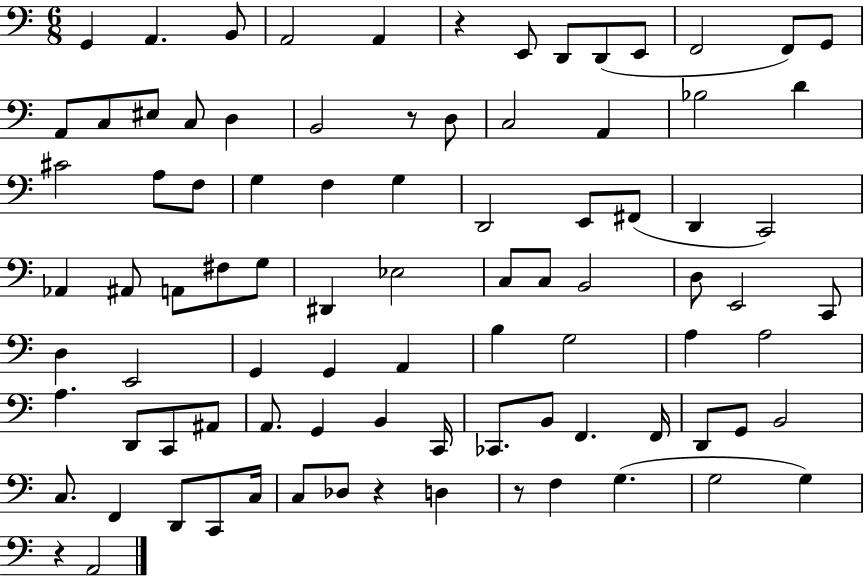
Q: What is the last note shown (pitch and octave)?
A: A2